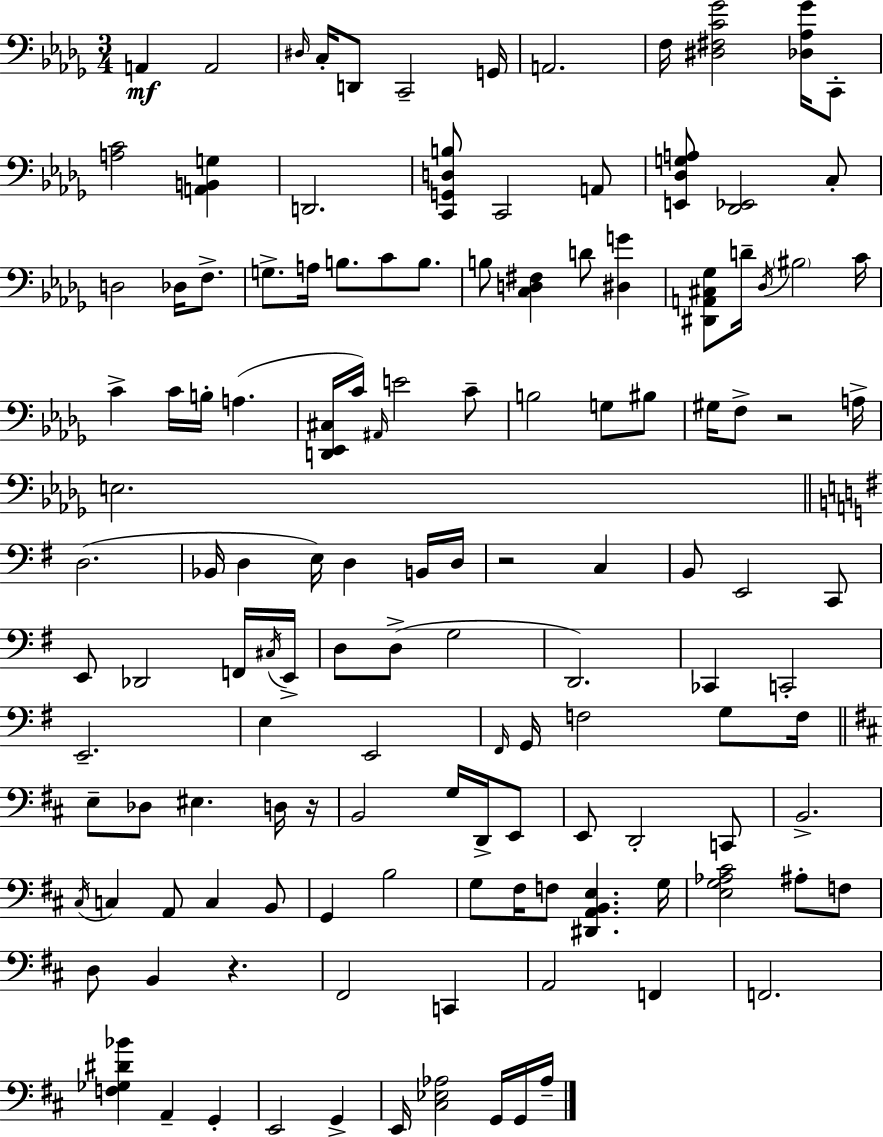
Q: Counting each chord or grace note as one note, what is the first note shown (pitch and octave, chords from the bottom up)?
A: A2